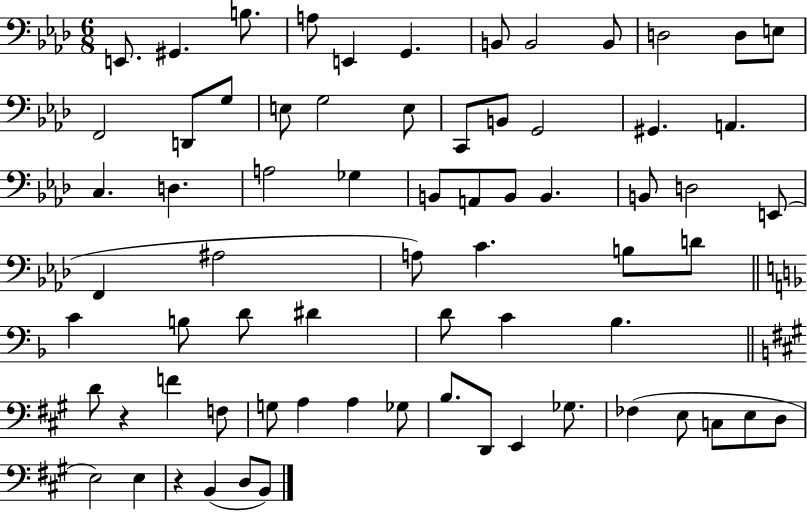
X:1
T:
M:6/8
L:1/8
K:Ab clef=bass
=E,,3/2 ^G,,3 =B,3/2 | =A, =E,,2 G,,3 | =B,, =B,,4 =B,, | =D,4 =D, =E, |
F,,4 =D,, G, | =E, G,4 =E, | C,, =B,, G,,4 | ^G,,3 =A,,3 |
C,3 =D,3 | =A,4 _G,2 | =B,, =A,, =B,, =B,,3 | =B,, =D,4 (=E,, |
F,,2 ^A,4 | =A,) C3 =B, =D ||
K:F clef=bass
C2 =B, D ^D2 | D C2 B,3 ||
K:A clef=bass
D z2 =F2 =F, | =G, A,2 A,2 _G, | B,3/2 D,, E,,2 _G,3/2 | (_F,2 E, =C, E, D, |
E,4) E,2 | z2 (B,,2 D, B,,) |]